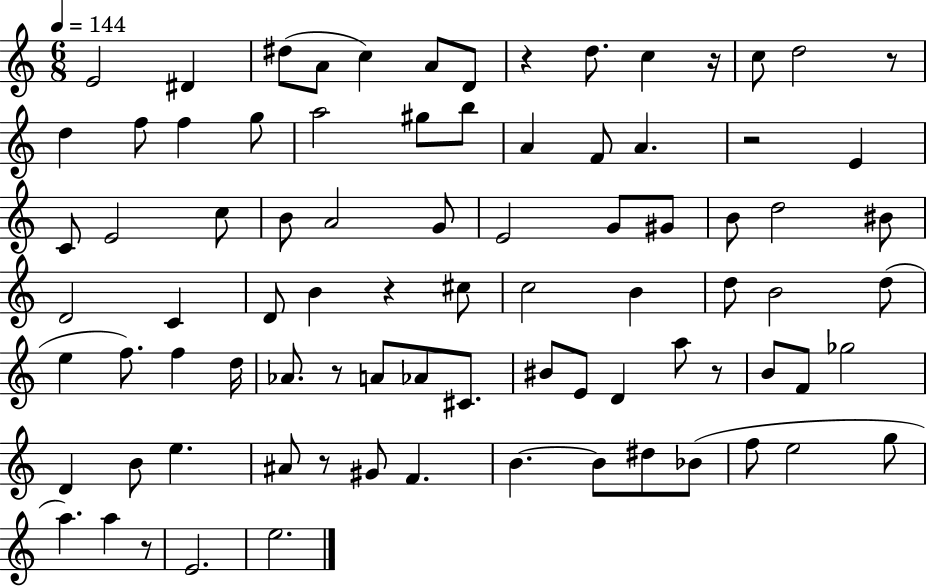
{
  \clef treble
  \numericTimeSignature
  \time 6/8
  \key c \major
  \tempo 4 = 144
  e'2 dis'4 | dis''8( a'8 c''4) a'8 d'8 | r4 d''8. c''4 r16 | c''8 d''2 r8 | \break d''4 f''8 f''4 g''8 | a''2 gis''8 b''8 | a'4 f'8 a'4. | r2 e'4 | \break c'8 e'2 c''8 | b'8 a'2 g'8 | e'2 g'8 gis'8 | b'8 d''2 bis'8 | \break d'2 c'4 | d'8 b'4 r4 cis''8 | c''2 b'4 | d''8 b'2 d''8( | \break e''4 f''8.) f''4 d''16 | aes'8. r8 a'8 aes'8 cis'8. | bis'8 e'8 d'4 a''8 r8 | b'8 f'8 ges''2 | \break d'4 b'8 e''4. | ais'8 r8 gis'8 f'4. | b'4.~ b'8 dis''8 bes'8( | f''8 e''2 g''8 | \break a''4.) a''4 r8 | e'2. | e''2. | \bar "|."
}